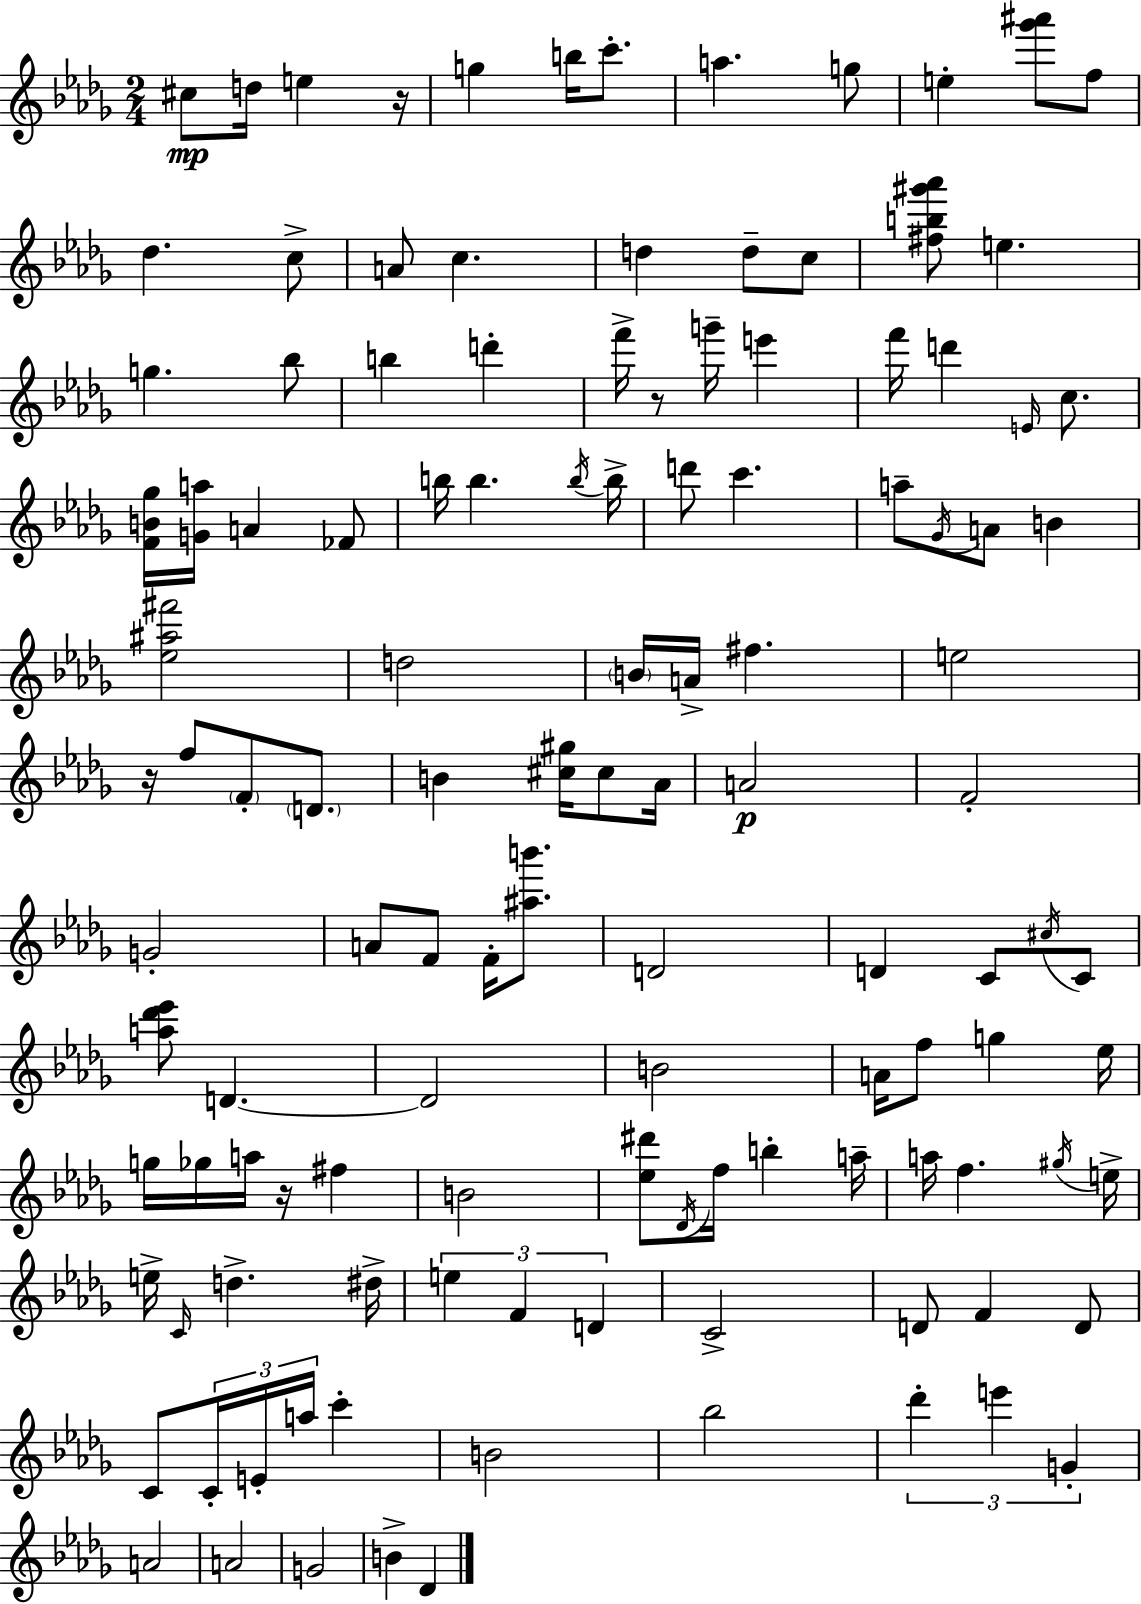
C#5/e D5/s E5/q R/s G5/q B5/s C6/e. A5/q. G5/e E5/q [Gb6,A#6]/e F5/e Db5/q. C5/e A4/e C5/q. D5/q D5/e C5/e [F#5,B5,G#6,Ab6]/e E5/q. G5/q. Bb5/e B5/q D6/q F6/s R/e G6/s E6/q F6/s D6/q {E4/s} C5/e. [F4,B4,Gb5]/s [G4,A5]/s A4/q Fb4/e B5/s B5/q. {B5/s} B5/s D6/e C6/q. A5/e {Gb4/s} A4/e B4/q [Eb5,A#5,F#6]/h D5/h B4/s A4/s F#5/q. E5/h R/s F5/e F4/e D4/e. B4/q [C#5,G#5]/s C#5/e Ab4/s A4/h F4/h G4/h A4/e F4/e F4/s [A#5,B6]/e. D4/h D4/q C4/e {C#5/s} C4/e [A5,Db6,Eb6]/e D4/q. D4/h B4/h A4/s F5/e G5/q Eb5/s G5/s Gb5/s A5/s R/s F#5/q B4/h [Eb5,D#6]/e {Db4/s} F5/s B5/q A5/s A5/s F5/q. {G#5/s} E5/s E5/s {C4/s} D5/q. D#5/s 3(E5/q F4/q D4/q) C4/h D4/e F4/q D4/e C4/e 3(C4/s E4/s A5/s) C6/q B4/h Bb5/h 3(Db6/q E6/q G4/q) A4/h A4/h G4/h B4/q Db4/q